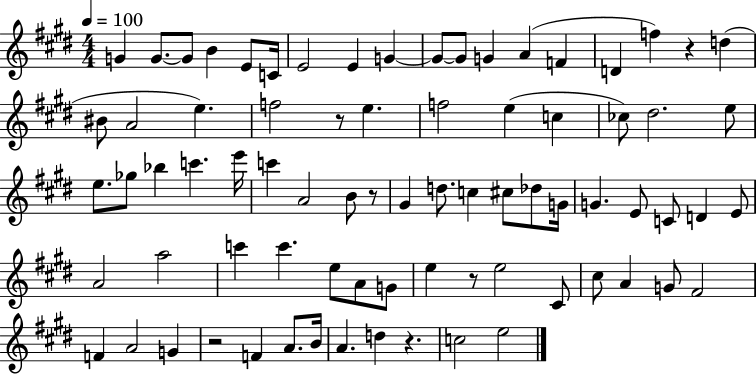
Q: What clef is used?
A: treble